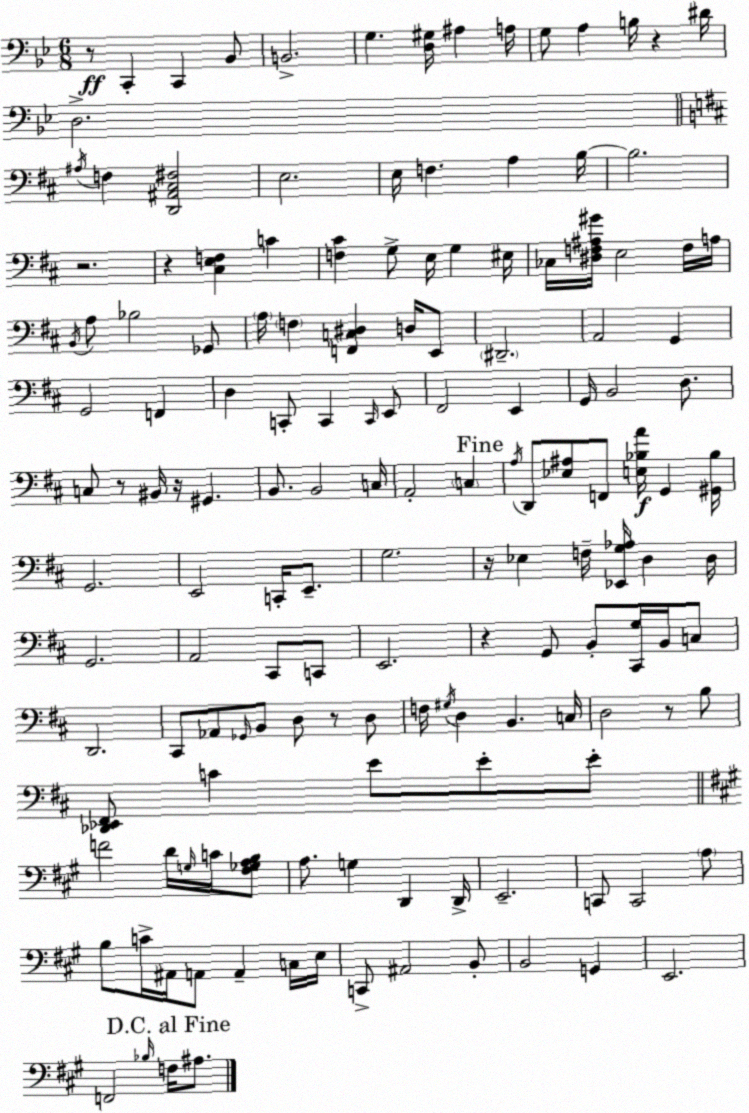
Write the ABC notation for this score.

X:1
T:
M:6/8
L:1/8
K:Gm clef=bass
!ff!z .C,,2 C,,2 B,, | !accent!=B,,6 | G,3 [D,^G,]/2 ^A,2 =A,/2 | G, A,2 =B,/2 z2 ^D/2 |
!accent!D,6 ||
K:D clef=bass
{/^A,/2} =F,2 [D,,^A,,C,^F,]4 | E,6 | E,/2 =F,3 A,2 B,/2- | B,6 |
z6 | z2 [C,E,=F,]2 =C2 | [=F,C]2 !accent!G, E,/2 G,2 ^E,/2 | _C,/2 [^D,=F,^A,^G]/2 E,4 =F,/2 =A,/2 |
{/B,,/2} A, _B,4 _G,, | A,/2 =F,2 [=F,,=C,^D,]2 =D,/2 E,, | !tenuto!^D,,6 | A,,4 G,,2 |
G,,4 =F,,2 | D,2 .=C,, =C,,2 {=C,,/2} E,, | F,,4 E,,2 | G,,/2 B,,4 D,3/2 |
=C, z ^B,,/2 z/2 ^G,,3 | B,,3/2 B,,4 =C,/2 | .A,,4 =C,2 "^Fine"| {/A,/2} D,, [_E,^A,] =F,, !f![=E,_B,=A]/2 G,,2 [^G,,_B,]/2 |
G,,6 | E,,4 .=C,,/2 !tenuto!E,,3/2 | G,6 | z/2 _E,2 !tenuto!=F,/2 [_E,,G,_A,]/2 D,2 D,/2 |
G,,6 | A,,4 C,, =C,, | E,,6 | z2 G,, .B,, [C,,G,]/2 B,,/2 =C, |
D,,6 | C,, _A,, {_G,,/2} B,, D, z D, | =F,/2 {/^G,/2} D,2 B,,3 =C,/2 | D,4 z B, |
[_D,,_E,,F,,] =C2 =E .=E .=E ||
K:A clef=bass
=F4 D/2 {=G,/2} =C/2 [^F,_G,A,B,] | A,3/2 =G,2 D,,2 !accent!D,,/2 | !tenuto!E,,6 | =C,, =C,,4 A, |
B, !accent!=C/2 ^A,,/2 =A,, !tenuto!=A,,2 =C,/2 E,/2 | !accent!=C,, ^A,,4 .B,, | B,,4 =G,,2 | E,,6 |
=F,,4 {_B,/2} =F,/2 ^A,3/2 "^D.C. al Fine"|]